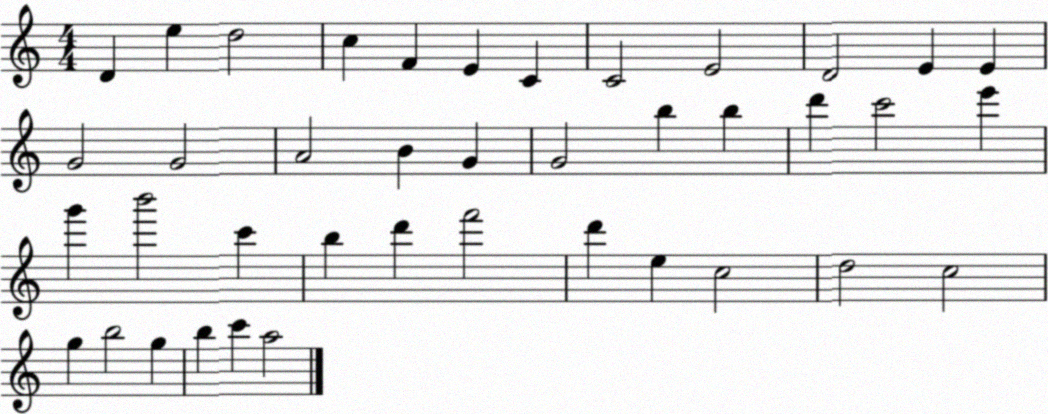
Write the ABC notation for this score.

X:1
T:
M:4/4
L:1/8
K:C
D2 e2 d4 | c2 F2 E2 C2 | C4 E4 | D4 E2 E2 |
G4 G4 | A4 B2 G2 | G4 b2 b2 | d'2 c'4 e'2 |
g'2 b'4 c'2 | b2 d'2 f'4 | d'2 e2 c4 | d4 c4 |
g2 b4 g2 | b2 c'2 a4 |]